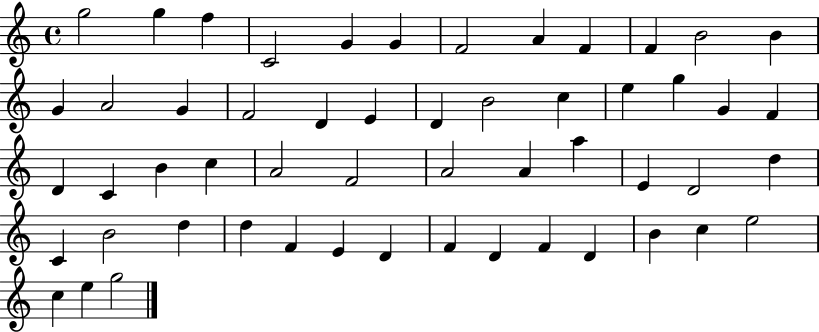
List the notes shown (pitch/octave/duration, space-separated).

G5/h G5/q F5/q C4/h G4/q G4/q F4/h A4/q F4/q F4/q B4/h B4/q G4/q A4/h G4/q F4/h D4/q E4/q D4/q B4/h C5/q E5/q G5/q G4/q F4/q D4/q C4/q B4/q C5/q A4/h F4/h A4/h A4/q A5/q E4/q D4/h D5/q C4/q B4/h D5/q D5/q F4/q E4/q D4/q F4/q D4/q F4/q D4/q B4/q C5/q E5/h C5/q E5/q G5/h